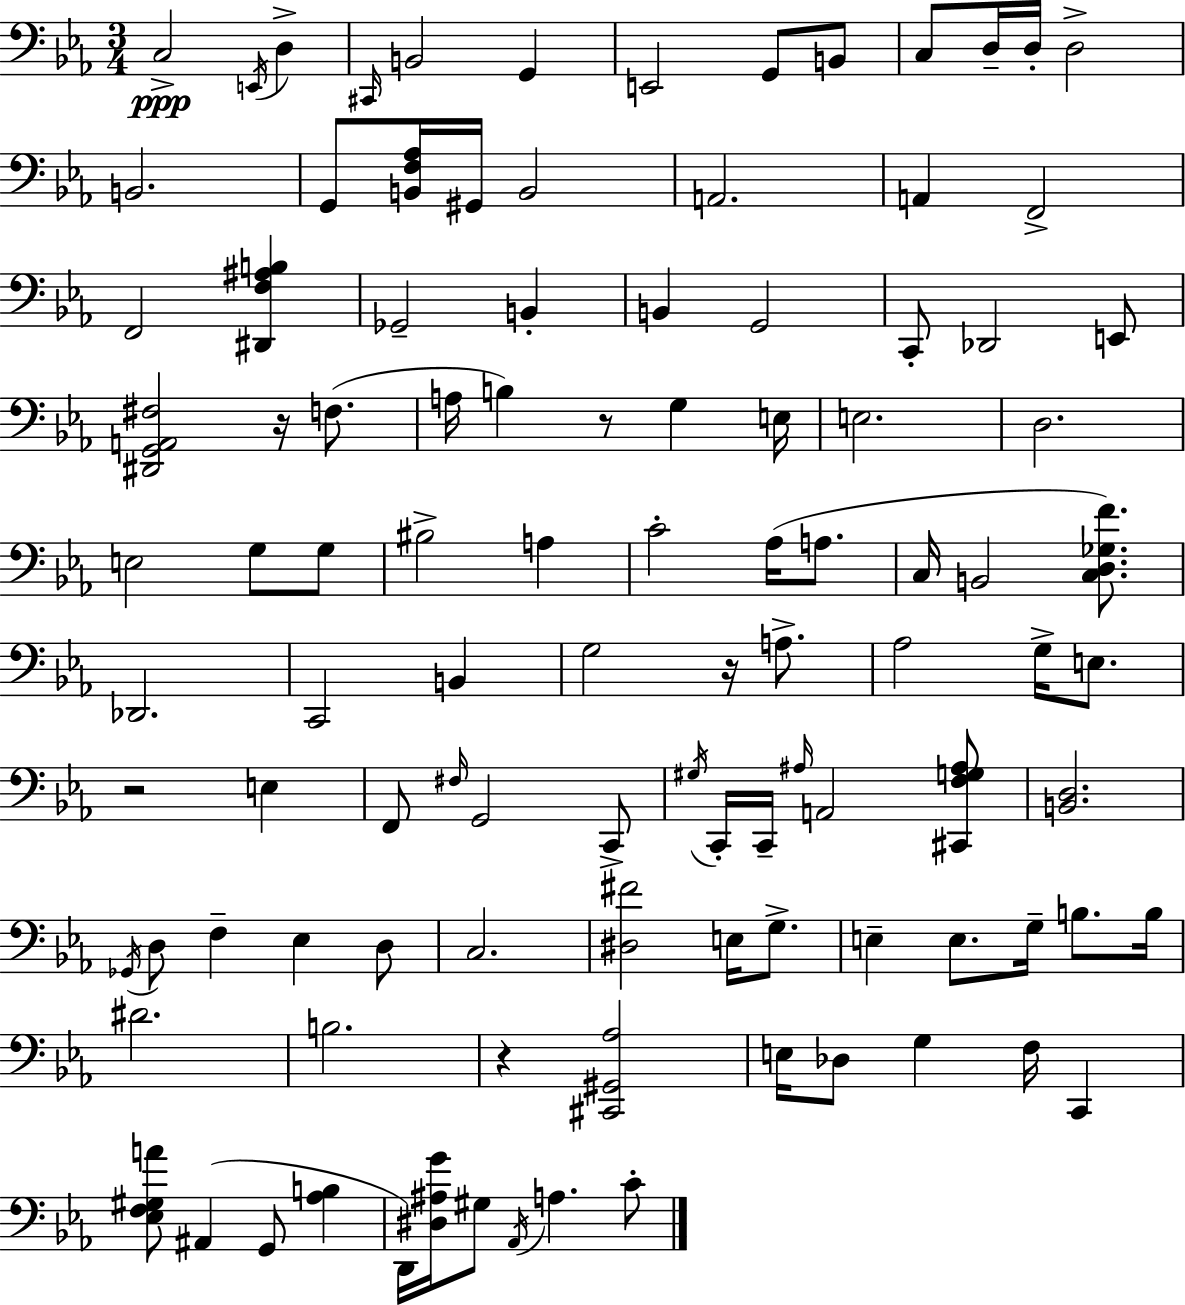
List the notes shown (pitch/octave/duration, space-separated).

C3/h {E2/s} D3/q {C#2/s} B2/h G2/q E2/h G2/e B2/e C3/e D3/s D3/s D3/h B2/h. G2/e [B2,F3,Ab3]/s G#2/s B2/h A2/h. A2/q F2/h F2/h [D#2,F3,A#3,B3]/q Gb2/h B2/q B2/q G2/h C2/e Db2/h E2/e [D#2,G2,A2,F#3]/h R/s F3/e. A3/s B3/q R/e G3/q E3/s E3/h. D3/h. E3/h G3/e G3/e B#3/h A3/q C4/h Ab3/s A3/e. C3/s B2/h [C3,D3,Gb3,F4]/e. Db2/h. C2/h B2/q G3/h R/s A3/e. Ab3/h G3/s E3/e. R/h E3/q F2/e {F#3/s} G2/h C2/e {G#3/s} C2/s C2/s {A#3/s} A2/h [C#2,F3,G3,A#3]/e [B2,D3]/h. {Gb2/s} D3/e F3/q Eb3/q D3/e C3/h. [D#3,F#4]/h E3/s G3/e. E3/q E3/e. G3/s B3/e. B3/s D#4/h. B3/h. R/q [C#2,G#2,Ab3]/h E3/s Db3/e G3/q F3/s C2/q [Eb3,F3,G#3,A4]/e A#2/q G2/e [Ab3,B3]/q D2/s [D#3,A#3,G4]/s G#3/e {Ab2/s} A3/q. C4/e